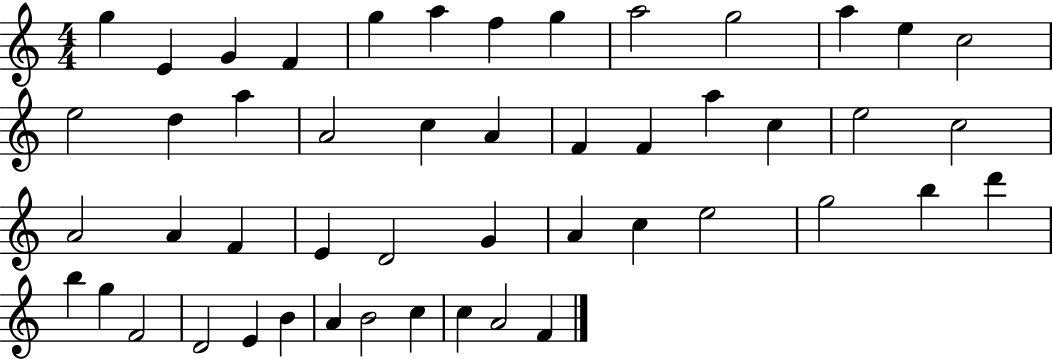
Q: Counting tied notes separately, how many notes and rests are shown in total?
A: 49